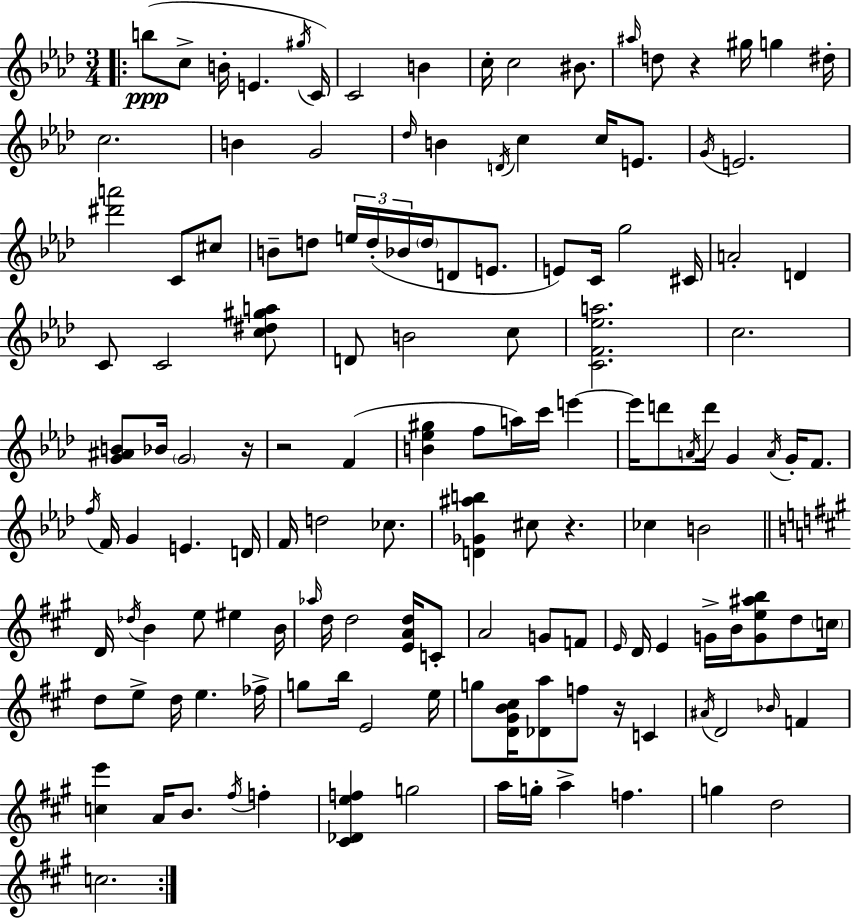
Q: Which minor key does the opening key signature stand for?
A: F minor